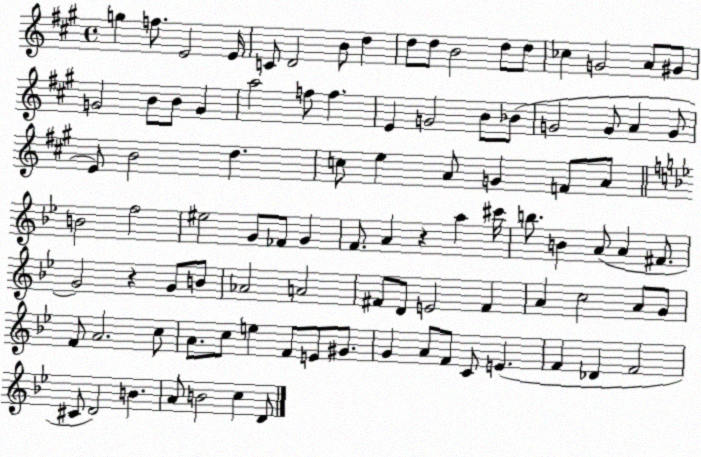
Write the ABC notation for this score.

X:1
T:
M:C
L:1/8
K:A
=g2 =f3/2 E4 E/2 | =C D4 B d2 | d d B4 d d | _c2 =G4 A ^G |
=G4 B B =G2 | a4 =f =f3 | E2 =G4 B (_B | =G4 =G A2 =G |
E) B4 d3 | =c e2 A =G2 =F A ||
K:Bb
=B4 f4 | ^e4 G _F G2 | F3/2 A2 z2 a2 ^c'/2 | =b3/2 =B2 (A A2 ^F3/2 |
G4) z2 G =B | _A4 =A4 | ^F D =E4 ^F2 | A2 c4 A G |
F A6 c | A3/2 c =e2 F =E ^G3/2 | G2 A F C (=E3 | F2 _D2 F4 |
^C D4) =B3 | A =B4 c2 D |]